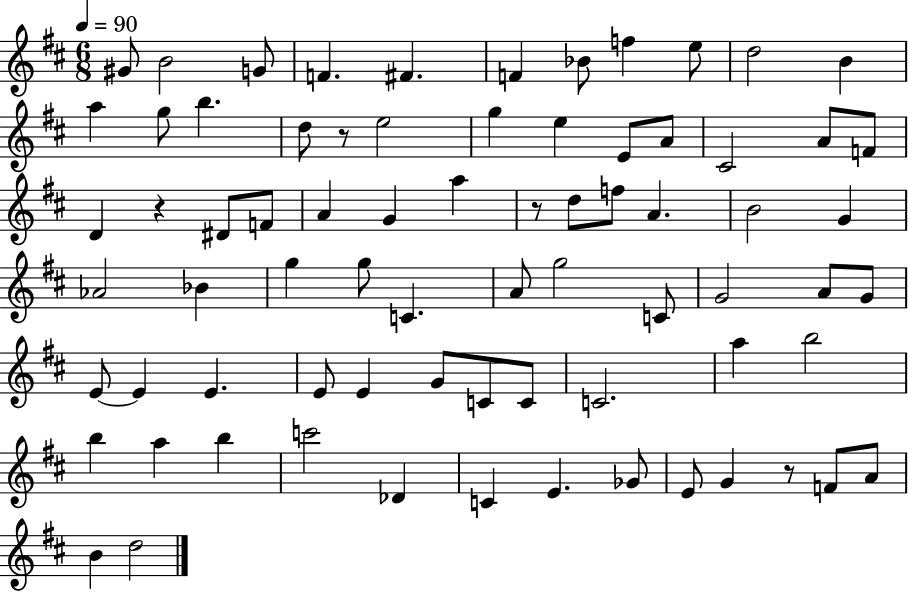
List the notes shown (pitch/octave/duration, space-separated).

G#4/e B4/h G4/e F4/q. F#4/q. F4/q Bb4/e F5/q E5/e D5/h B4/q A5/q G5/e B5/q. D5/e R/e E5/h G5/q E5/q E4/e A4/e C#4/h A4/e F4/e D4/q R/q D#4/e F4/e A4/q G4/q A5/q R/e D5/e F5/e A4/q. B4/h G4/q Ab4/h Bb4/q G5/q G5/e C4/q. A4/e G5/h C4/e G4/h A4/e G4/e E4/e E4/q E4/q. E4/e E4/q G4/e C4/e C4/e C4/h. A5/q B5/h B5/q A5/q B5/q C6/h Db4/q C4/q E4/q. Gb4/e E4/e G4/q R/e F4/e A4/e B4/q D5/h